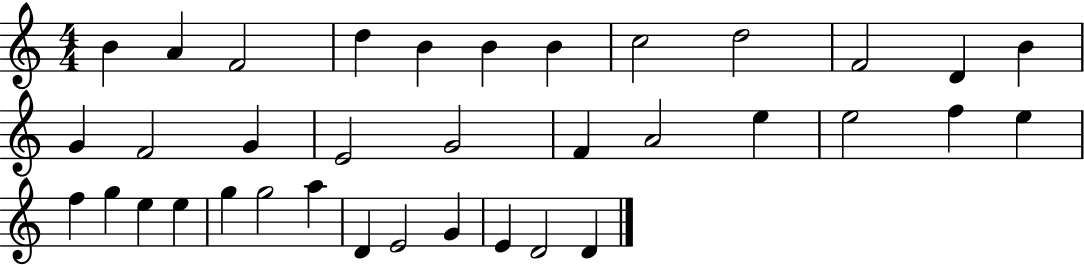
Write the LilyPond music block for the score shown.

{
  \clef treble
  \numericTimeSignature
  \time 4/4
  \key c \major
  b'4 a'4 f'2 | d''4 b'4 b'4 b'4 | c''2 d''2 | f'2 d'4 b'4 | \break g'4 f'2 g'4 | e'2 g'2 | f'4 a'2 e''4 | e''2 f''4 e''4 | \break f''4 g''4 e''4 e''4 | g''4 g''2 a''4 | d'4 e'2 g'4 | e'4 d'2 d'4 | \break \bar "|."
}